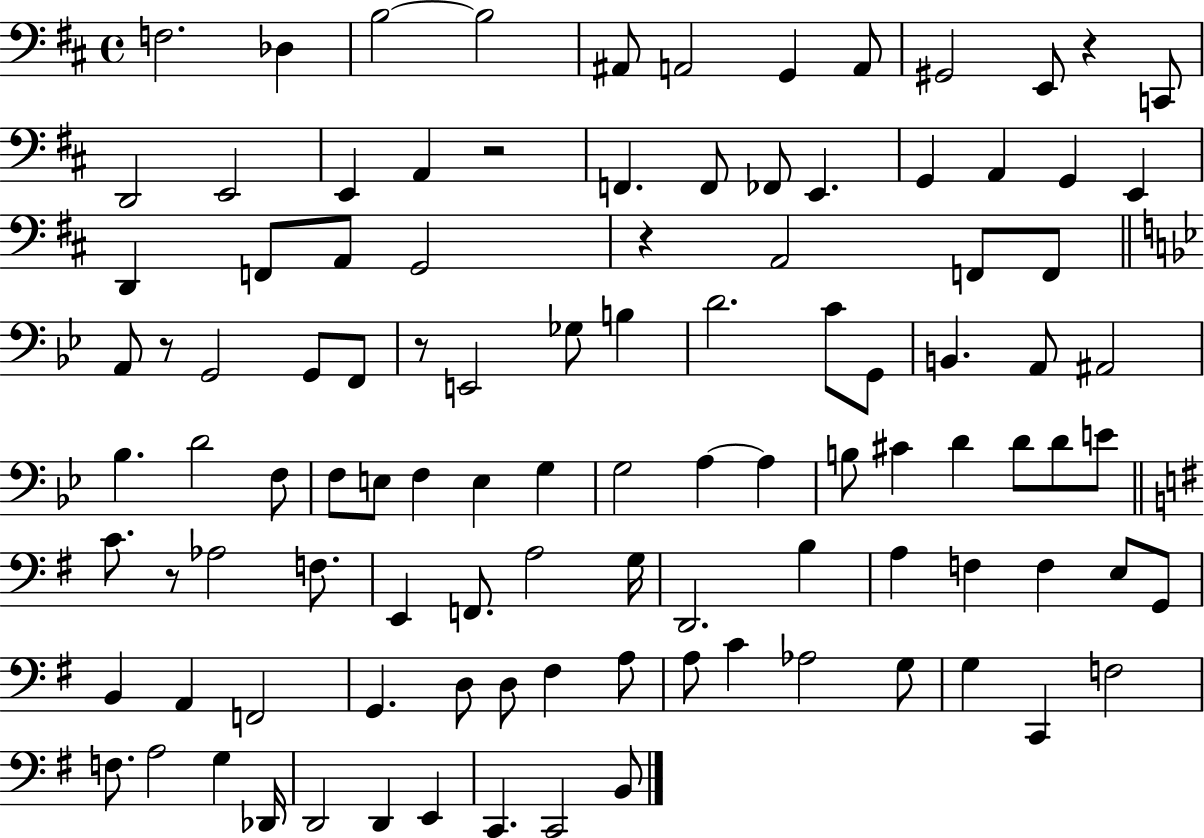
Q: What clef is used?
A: bass